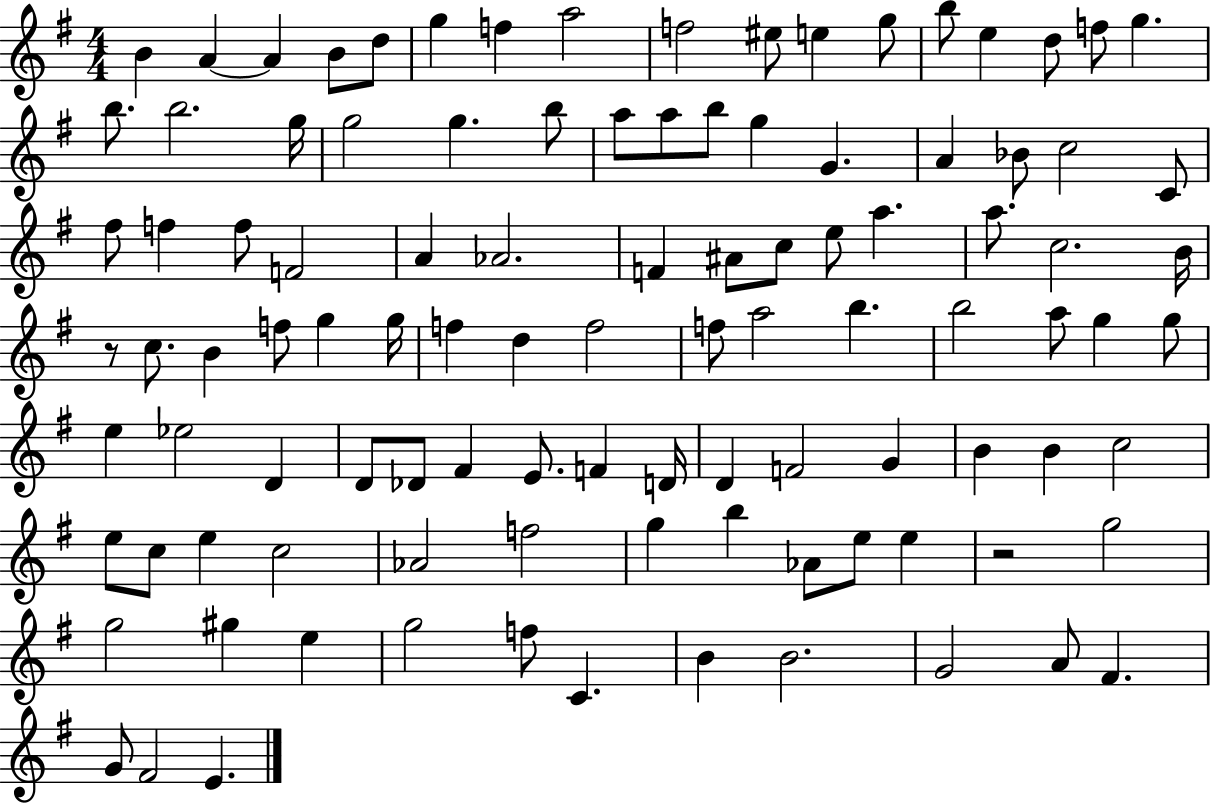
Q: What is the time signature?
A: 4/4